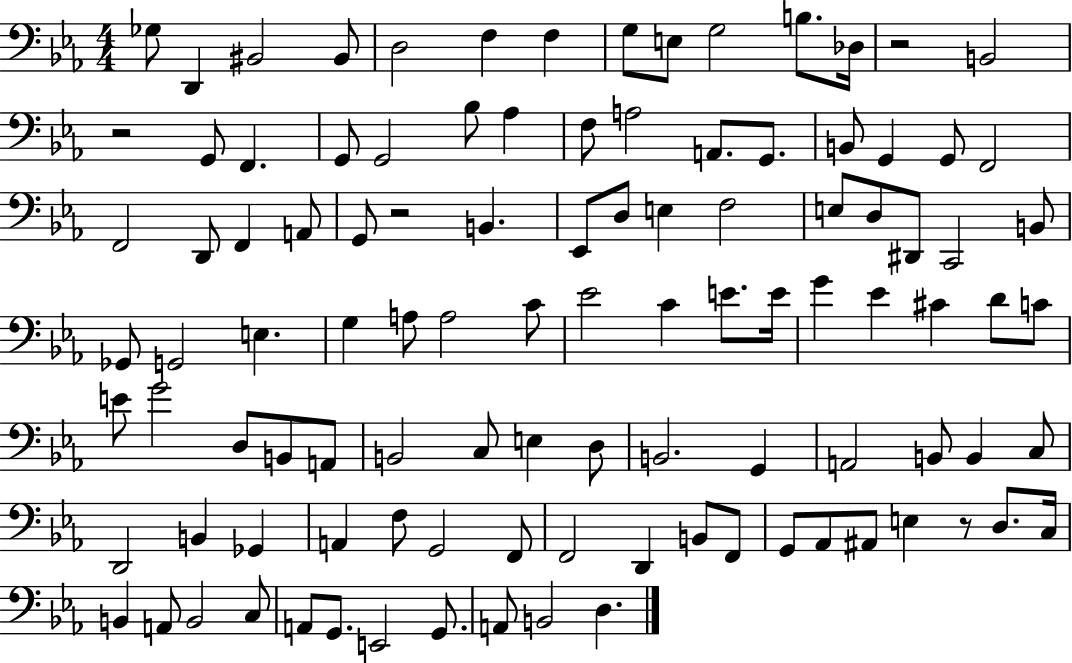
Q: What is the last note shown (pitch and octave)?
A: D3